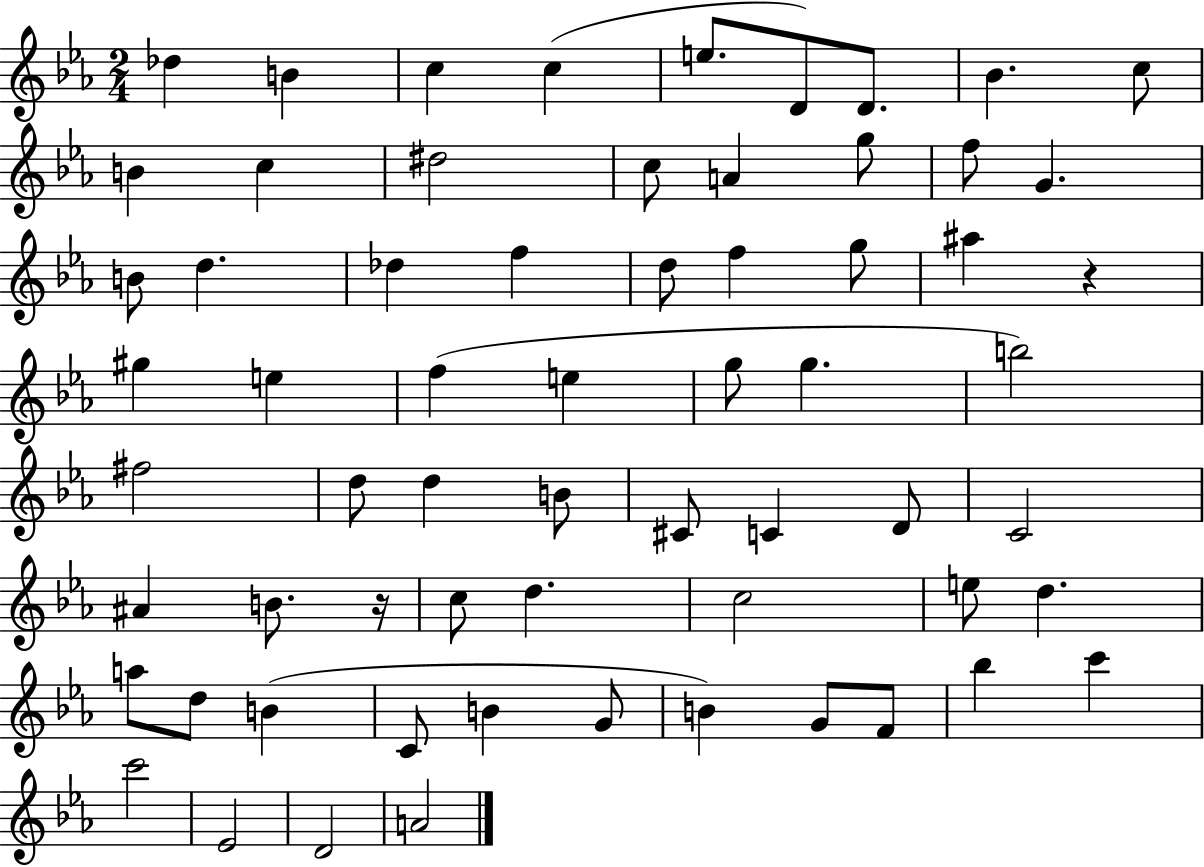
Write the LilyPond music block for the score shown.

{
  \clef treble
  \numericTimeSignature
  \time 2/4
  \key ees \major
  des''4 b'4 | c''4 c''4( | e''8. d'8) d'8. | bes'4. c''8 | \break b'4 c''4 | dis''2 | c''8 a'4 g''8 | f''8 g'4. | \break b'8 d''4. | des''4 f''4 | d''8 f''4 g''8 | ais''4 r4 | \break gis''4 e''4 | f''4( e''4 | g''8 g''4. | b''2) | \break fis''2 | d''8 d''4 b'8 | cis'8 c'4 d'8 | c'2 | \break ais'4 b'8. r16 | c''8 d''4. | c''2 | e''8 d''4. | \break a''8 d''8 b'4( | c'8 b'4 g'8 | b'4) g'8 f'8 | bes''4 c'''4 | \break c'''2 | ees'2 | d'2 | a'2 | \break \bar "|."
}